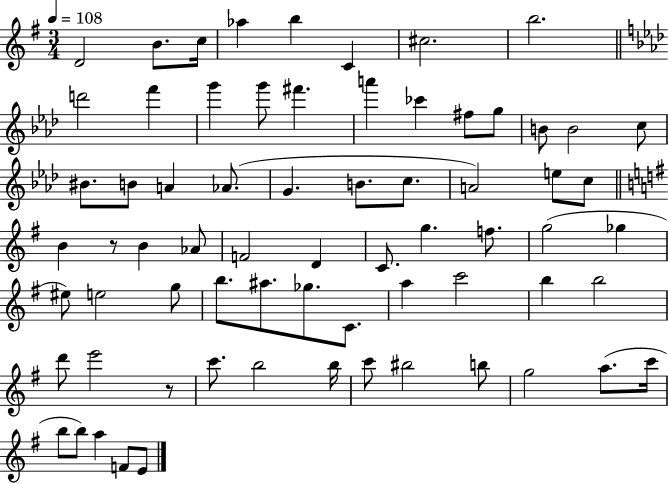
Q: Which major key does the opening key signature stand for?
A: G major